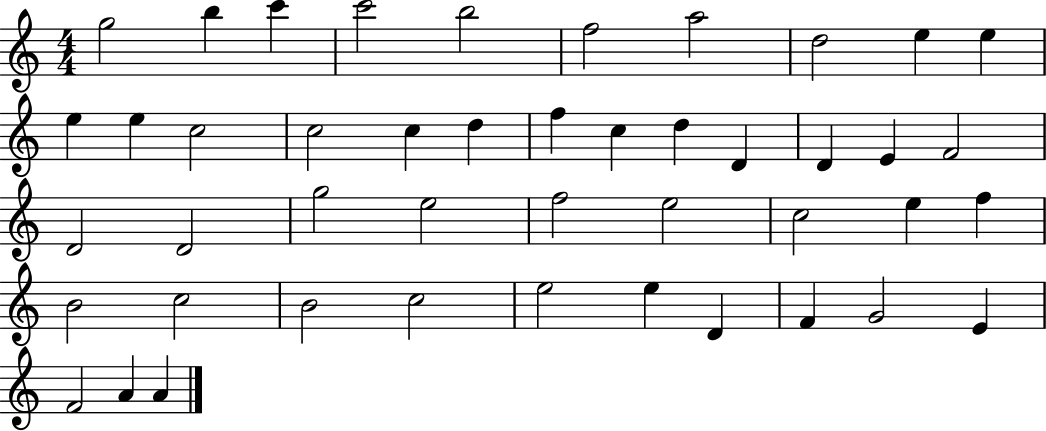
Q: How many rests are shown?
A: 0